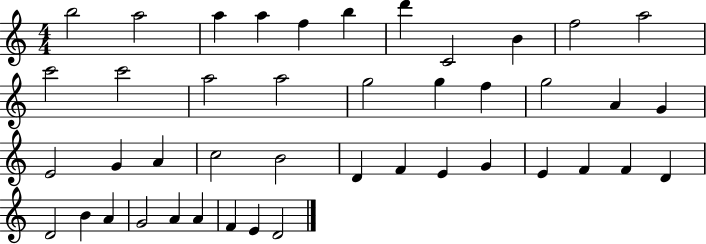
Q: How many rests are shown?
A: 0